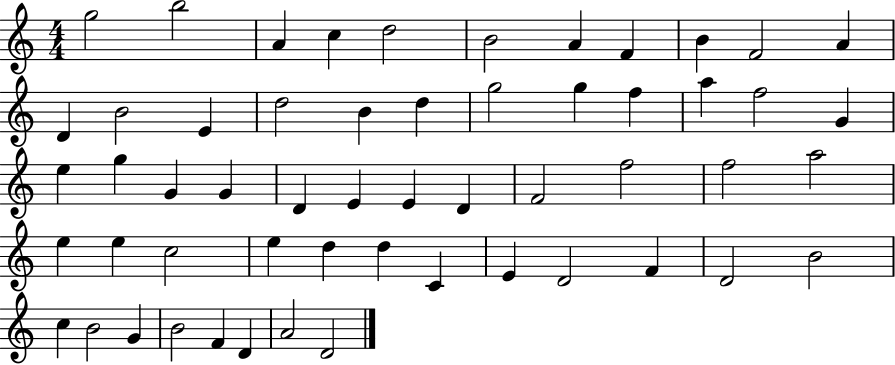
X:1
T:
M:4/4
L:1/8
K:C
g4 b4 | A2 c2 d4 | B4 A2 F2 | B2 F4 A2 |
D2 B4 E2 | d4 B2 d2 | g4 g2 f2 | a2 f4 G2 |
e2 g2 G2 G2 | D2 E2 E2 D2 | F4 f4 | f4 a4 |
e2 e2 c4 | e2 d2 d2 C2 | E2 D4 F2 | D4 B4 |
c2 B4 G2 | B4 F2 D2 | A4 D4 |]